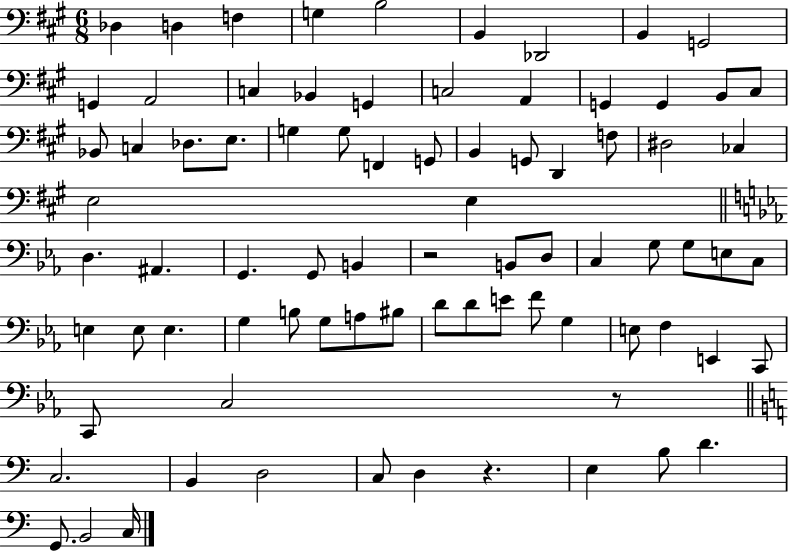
Db3/q D3/q F3/q G3/q B3/h B2/q Db2/h B2/q G2/h G2/q A2/h C3/q Bb2/q G2/q C3/h A2/q G2/q G2/q B2/e C#3/e Bb2/e C3/q Db3/e. E3/e. G3/q G3/e F2/q G2/e B2/q G2/e D2/q F3/e D#3/h Cb3/q E3/h E3/q D3/q. A#2/q. G2/q. G2/e B2/q R/h B2/e D3/e C3/q G3/e G3/e E3/e C3/e E3/q E3/e E3/q. G3/q B3/e G3/e A3/e B#3/e D4/e D4/e E4/e F4/e G3/q E3/e F3/q E2/q C2/e C2/e C3/h R/e C3/h. B2/q D3/h C3/e D3/q R/q. E3/q B3/e D4/q. G2/e. B2/h C3/s